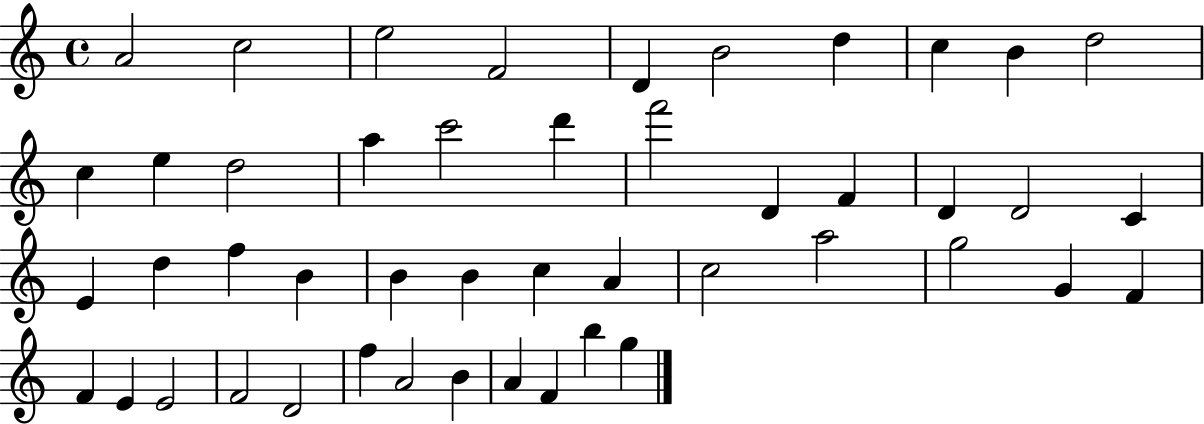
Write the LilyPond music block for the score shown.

{
  \clef treble
  \time 4/4
  \defaultTimeSignature
  \key c \major
  a'2 c''2 | e''2 f'2 | d'4 b'2 d''4 | c''4 b'4 d''2 | \break c''4 e''4 d''2 | a''4 c'''2 d'''4 | f'''2 d'4 f'4 | d'4 d'2 c'4 | \break e'4 d''4 f''4 b'4 | b'4 b'4 c''4 a'4 | c''2 a''2 | g''2 g'4 f'4 | \break f'4 e'4 e'2 | f'2 d'2 | f''4 a'2 b'4 | a'4 f'4 b''4 g''4 | \break \bar "|."
}